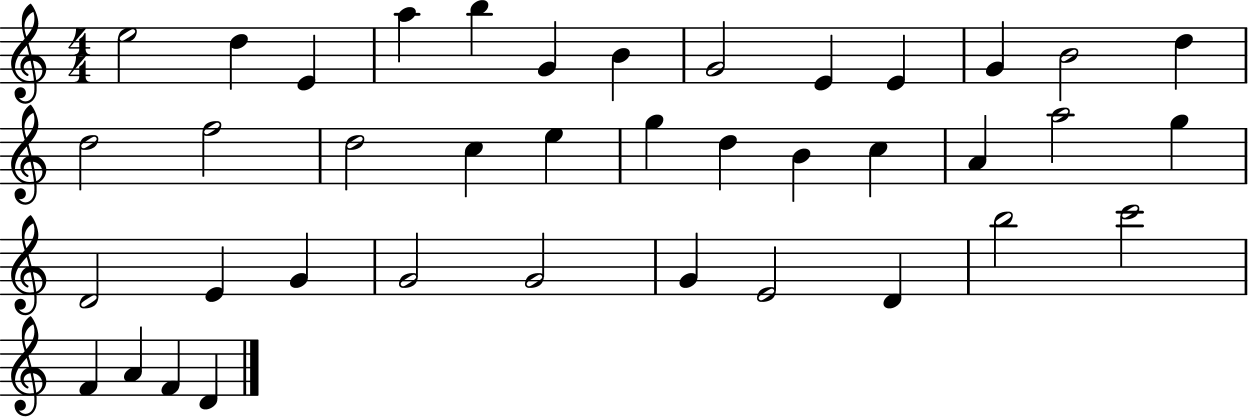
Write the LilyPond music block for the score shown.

{
  \clef treble
  \numericTimeSignature
  \time 4/4
  \key c \major
  e''2 d''4 e'4 | a''4 b''4 g'4 b'4 | g'2 e'4 e'4 | g'4 b'2 d''4 | \break d''2 f''2 | d''2 c''4 e''4 | g''4 d''4 b'4 c''4 | a'4 a''2 g''4 | \break d'2 e'4 g'4 | g'2 g'2 | g'4 e'2 d'4 | b''2 c'''2 | \break f'4 a'4 f'4 d'4 | \bar "|."
}